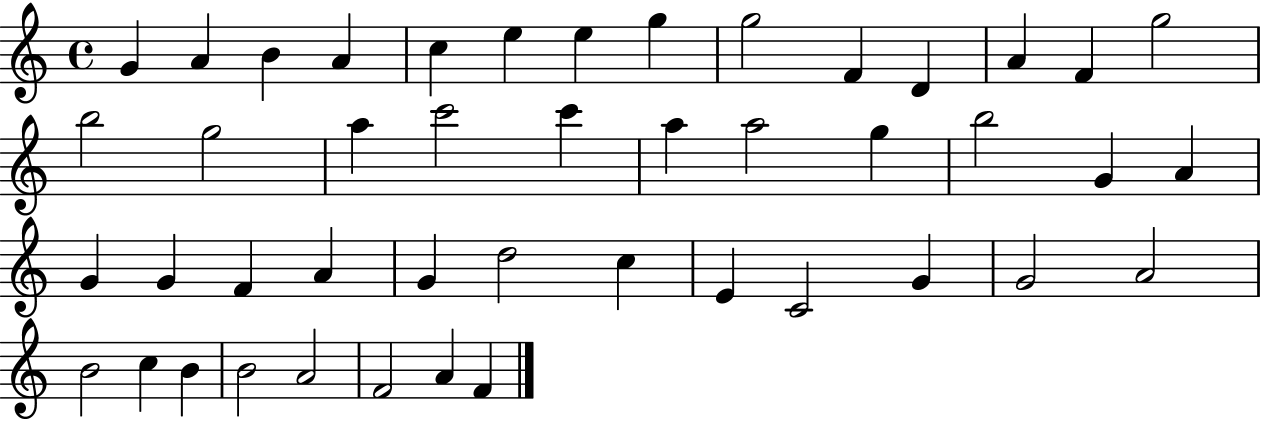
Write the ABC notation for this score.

X:1
T:
M:C
L:1/8
K:C
G2 A2 B2 A2 | c2 e2 e2 g2 | g4 F2 D2 | A2 F2 g4 |
b4 g4 | a2 c'4 c'2 | a2 a4 g2 | b4 G2 A2 |
G2 G2 F2 A2 | G2 d4 c2 | E2 C4 G2 | G4 A4 |
B4 c2 B2 | B4 A4 | F4 A2 F2 |]